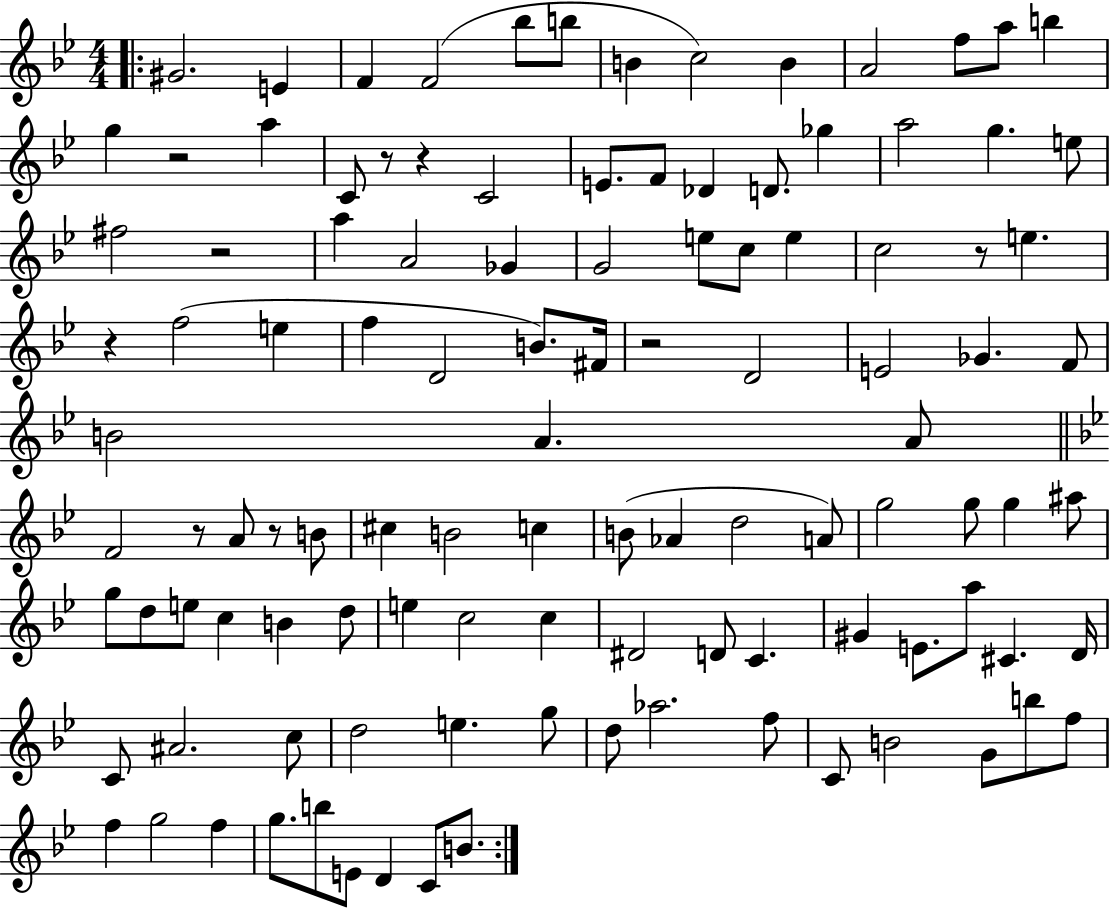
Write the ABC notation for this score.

X:1
T:
M:4/4
L:1/8
K:Bb
|: ^G6 =E2 | F2 (F4 b =b | =B2 c4) =B2 | A4 f a =b2 |
g2 z4 a2 | C z z2 C4 | =E3/2 F _D2 =D3/2 _g2 | a4 g3 =e |
^f4 z4 | a2 A4 _G2 | G4 =e c =e2 | c4 z =e3 |
z2 (f4 =e2 | f2 D4 =B3/2) ^F/2 | z4 D4 | =E4 _G3 F |
=B4 A3 A ||
K:Gm
F4 z A z =B | ^c2 =B4 =c2 | (=B _A2 d4 =A) | g4 g g2 ^a |
g d =e c2 =B2 d | =e2 c4 c2 | ^D4 =D C3 | ^G2 =E3/2 a ^C3 D/2 |
C ^A6 c | d4 =e3 g | d _a6 f | C =B4 G =b f |
f2 g4 f2 | g3/2 =b =E D2 C =B3/2 :|